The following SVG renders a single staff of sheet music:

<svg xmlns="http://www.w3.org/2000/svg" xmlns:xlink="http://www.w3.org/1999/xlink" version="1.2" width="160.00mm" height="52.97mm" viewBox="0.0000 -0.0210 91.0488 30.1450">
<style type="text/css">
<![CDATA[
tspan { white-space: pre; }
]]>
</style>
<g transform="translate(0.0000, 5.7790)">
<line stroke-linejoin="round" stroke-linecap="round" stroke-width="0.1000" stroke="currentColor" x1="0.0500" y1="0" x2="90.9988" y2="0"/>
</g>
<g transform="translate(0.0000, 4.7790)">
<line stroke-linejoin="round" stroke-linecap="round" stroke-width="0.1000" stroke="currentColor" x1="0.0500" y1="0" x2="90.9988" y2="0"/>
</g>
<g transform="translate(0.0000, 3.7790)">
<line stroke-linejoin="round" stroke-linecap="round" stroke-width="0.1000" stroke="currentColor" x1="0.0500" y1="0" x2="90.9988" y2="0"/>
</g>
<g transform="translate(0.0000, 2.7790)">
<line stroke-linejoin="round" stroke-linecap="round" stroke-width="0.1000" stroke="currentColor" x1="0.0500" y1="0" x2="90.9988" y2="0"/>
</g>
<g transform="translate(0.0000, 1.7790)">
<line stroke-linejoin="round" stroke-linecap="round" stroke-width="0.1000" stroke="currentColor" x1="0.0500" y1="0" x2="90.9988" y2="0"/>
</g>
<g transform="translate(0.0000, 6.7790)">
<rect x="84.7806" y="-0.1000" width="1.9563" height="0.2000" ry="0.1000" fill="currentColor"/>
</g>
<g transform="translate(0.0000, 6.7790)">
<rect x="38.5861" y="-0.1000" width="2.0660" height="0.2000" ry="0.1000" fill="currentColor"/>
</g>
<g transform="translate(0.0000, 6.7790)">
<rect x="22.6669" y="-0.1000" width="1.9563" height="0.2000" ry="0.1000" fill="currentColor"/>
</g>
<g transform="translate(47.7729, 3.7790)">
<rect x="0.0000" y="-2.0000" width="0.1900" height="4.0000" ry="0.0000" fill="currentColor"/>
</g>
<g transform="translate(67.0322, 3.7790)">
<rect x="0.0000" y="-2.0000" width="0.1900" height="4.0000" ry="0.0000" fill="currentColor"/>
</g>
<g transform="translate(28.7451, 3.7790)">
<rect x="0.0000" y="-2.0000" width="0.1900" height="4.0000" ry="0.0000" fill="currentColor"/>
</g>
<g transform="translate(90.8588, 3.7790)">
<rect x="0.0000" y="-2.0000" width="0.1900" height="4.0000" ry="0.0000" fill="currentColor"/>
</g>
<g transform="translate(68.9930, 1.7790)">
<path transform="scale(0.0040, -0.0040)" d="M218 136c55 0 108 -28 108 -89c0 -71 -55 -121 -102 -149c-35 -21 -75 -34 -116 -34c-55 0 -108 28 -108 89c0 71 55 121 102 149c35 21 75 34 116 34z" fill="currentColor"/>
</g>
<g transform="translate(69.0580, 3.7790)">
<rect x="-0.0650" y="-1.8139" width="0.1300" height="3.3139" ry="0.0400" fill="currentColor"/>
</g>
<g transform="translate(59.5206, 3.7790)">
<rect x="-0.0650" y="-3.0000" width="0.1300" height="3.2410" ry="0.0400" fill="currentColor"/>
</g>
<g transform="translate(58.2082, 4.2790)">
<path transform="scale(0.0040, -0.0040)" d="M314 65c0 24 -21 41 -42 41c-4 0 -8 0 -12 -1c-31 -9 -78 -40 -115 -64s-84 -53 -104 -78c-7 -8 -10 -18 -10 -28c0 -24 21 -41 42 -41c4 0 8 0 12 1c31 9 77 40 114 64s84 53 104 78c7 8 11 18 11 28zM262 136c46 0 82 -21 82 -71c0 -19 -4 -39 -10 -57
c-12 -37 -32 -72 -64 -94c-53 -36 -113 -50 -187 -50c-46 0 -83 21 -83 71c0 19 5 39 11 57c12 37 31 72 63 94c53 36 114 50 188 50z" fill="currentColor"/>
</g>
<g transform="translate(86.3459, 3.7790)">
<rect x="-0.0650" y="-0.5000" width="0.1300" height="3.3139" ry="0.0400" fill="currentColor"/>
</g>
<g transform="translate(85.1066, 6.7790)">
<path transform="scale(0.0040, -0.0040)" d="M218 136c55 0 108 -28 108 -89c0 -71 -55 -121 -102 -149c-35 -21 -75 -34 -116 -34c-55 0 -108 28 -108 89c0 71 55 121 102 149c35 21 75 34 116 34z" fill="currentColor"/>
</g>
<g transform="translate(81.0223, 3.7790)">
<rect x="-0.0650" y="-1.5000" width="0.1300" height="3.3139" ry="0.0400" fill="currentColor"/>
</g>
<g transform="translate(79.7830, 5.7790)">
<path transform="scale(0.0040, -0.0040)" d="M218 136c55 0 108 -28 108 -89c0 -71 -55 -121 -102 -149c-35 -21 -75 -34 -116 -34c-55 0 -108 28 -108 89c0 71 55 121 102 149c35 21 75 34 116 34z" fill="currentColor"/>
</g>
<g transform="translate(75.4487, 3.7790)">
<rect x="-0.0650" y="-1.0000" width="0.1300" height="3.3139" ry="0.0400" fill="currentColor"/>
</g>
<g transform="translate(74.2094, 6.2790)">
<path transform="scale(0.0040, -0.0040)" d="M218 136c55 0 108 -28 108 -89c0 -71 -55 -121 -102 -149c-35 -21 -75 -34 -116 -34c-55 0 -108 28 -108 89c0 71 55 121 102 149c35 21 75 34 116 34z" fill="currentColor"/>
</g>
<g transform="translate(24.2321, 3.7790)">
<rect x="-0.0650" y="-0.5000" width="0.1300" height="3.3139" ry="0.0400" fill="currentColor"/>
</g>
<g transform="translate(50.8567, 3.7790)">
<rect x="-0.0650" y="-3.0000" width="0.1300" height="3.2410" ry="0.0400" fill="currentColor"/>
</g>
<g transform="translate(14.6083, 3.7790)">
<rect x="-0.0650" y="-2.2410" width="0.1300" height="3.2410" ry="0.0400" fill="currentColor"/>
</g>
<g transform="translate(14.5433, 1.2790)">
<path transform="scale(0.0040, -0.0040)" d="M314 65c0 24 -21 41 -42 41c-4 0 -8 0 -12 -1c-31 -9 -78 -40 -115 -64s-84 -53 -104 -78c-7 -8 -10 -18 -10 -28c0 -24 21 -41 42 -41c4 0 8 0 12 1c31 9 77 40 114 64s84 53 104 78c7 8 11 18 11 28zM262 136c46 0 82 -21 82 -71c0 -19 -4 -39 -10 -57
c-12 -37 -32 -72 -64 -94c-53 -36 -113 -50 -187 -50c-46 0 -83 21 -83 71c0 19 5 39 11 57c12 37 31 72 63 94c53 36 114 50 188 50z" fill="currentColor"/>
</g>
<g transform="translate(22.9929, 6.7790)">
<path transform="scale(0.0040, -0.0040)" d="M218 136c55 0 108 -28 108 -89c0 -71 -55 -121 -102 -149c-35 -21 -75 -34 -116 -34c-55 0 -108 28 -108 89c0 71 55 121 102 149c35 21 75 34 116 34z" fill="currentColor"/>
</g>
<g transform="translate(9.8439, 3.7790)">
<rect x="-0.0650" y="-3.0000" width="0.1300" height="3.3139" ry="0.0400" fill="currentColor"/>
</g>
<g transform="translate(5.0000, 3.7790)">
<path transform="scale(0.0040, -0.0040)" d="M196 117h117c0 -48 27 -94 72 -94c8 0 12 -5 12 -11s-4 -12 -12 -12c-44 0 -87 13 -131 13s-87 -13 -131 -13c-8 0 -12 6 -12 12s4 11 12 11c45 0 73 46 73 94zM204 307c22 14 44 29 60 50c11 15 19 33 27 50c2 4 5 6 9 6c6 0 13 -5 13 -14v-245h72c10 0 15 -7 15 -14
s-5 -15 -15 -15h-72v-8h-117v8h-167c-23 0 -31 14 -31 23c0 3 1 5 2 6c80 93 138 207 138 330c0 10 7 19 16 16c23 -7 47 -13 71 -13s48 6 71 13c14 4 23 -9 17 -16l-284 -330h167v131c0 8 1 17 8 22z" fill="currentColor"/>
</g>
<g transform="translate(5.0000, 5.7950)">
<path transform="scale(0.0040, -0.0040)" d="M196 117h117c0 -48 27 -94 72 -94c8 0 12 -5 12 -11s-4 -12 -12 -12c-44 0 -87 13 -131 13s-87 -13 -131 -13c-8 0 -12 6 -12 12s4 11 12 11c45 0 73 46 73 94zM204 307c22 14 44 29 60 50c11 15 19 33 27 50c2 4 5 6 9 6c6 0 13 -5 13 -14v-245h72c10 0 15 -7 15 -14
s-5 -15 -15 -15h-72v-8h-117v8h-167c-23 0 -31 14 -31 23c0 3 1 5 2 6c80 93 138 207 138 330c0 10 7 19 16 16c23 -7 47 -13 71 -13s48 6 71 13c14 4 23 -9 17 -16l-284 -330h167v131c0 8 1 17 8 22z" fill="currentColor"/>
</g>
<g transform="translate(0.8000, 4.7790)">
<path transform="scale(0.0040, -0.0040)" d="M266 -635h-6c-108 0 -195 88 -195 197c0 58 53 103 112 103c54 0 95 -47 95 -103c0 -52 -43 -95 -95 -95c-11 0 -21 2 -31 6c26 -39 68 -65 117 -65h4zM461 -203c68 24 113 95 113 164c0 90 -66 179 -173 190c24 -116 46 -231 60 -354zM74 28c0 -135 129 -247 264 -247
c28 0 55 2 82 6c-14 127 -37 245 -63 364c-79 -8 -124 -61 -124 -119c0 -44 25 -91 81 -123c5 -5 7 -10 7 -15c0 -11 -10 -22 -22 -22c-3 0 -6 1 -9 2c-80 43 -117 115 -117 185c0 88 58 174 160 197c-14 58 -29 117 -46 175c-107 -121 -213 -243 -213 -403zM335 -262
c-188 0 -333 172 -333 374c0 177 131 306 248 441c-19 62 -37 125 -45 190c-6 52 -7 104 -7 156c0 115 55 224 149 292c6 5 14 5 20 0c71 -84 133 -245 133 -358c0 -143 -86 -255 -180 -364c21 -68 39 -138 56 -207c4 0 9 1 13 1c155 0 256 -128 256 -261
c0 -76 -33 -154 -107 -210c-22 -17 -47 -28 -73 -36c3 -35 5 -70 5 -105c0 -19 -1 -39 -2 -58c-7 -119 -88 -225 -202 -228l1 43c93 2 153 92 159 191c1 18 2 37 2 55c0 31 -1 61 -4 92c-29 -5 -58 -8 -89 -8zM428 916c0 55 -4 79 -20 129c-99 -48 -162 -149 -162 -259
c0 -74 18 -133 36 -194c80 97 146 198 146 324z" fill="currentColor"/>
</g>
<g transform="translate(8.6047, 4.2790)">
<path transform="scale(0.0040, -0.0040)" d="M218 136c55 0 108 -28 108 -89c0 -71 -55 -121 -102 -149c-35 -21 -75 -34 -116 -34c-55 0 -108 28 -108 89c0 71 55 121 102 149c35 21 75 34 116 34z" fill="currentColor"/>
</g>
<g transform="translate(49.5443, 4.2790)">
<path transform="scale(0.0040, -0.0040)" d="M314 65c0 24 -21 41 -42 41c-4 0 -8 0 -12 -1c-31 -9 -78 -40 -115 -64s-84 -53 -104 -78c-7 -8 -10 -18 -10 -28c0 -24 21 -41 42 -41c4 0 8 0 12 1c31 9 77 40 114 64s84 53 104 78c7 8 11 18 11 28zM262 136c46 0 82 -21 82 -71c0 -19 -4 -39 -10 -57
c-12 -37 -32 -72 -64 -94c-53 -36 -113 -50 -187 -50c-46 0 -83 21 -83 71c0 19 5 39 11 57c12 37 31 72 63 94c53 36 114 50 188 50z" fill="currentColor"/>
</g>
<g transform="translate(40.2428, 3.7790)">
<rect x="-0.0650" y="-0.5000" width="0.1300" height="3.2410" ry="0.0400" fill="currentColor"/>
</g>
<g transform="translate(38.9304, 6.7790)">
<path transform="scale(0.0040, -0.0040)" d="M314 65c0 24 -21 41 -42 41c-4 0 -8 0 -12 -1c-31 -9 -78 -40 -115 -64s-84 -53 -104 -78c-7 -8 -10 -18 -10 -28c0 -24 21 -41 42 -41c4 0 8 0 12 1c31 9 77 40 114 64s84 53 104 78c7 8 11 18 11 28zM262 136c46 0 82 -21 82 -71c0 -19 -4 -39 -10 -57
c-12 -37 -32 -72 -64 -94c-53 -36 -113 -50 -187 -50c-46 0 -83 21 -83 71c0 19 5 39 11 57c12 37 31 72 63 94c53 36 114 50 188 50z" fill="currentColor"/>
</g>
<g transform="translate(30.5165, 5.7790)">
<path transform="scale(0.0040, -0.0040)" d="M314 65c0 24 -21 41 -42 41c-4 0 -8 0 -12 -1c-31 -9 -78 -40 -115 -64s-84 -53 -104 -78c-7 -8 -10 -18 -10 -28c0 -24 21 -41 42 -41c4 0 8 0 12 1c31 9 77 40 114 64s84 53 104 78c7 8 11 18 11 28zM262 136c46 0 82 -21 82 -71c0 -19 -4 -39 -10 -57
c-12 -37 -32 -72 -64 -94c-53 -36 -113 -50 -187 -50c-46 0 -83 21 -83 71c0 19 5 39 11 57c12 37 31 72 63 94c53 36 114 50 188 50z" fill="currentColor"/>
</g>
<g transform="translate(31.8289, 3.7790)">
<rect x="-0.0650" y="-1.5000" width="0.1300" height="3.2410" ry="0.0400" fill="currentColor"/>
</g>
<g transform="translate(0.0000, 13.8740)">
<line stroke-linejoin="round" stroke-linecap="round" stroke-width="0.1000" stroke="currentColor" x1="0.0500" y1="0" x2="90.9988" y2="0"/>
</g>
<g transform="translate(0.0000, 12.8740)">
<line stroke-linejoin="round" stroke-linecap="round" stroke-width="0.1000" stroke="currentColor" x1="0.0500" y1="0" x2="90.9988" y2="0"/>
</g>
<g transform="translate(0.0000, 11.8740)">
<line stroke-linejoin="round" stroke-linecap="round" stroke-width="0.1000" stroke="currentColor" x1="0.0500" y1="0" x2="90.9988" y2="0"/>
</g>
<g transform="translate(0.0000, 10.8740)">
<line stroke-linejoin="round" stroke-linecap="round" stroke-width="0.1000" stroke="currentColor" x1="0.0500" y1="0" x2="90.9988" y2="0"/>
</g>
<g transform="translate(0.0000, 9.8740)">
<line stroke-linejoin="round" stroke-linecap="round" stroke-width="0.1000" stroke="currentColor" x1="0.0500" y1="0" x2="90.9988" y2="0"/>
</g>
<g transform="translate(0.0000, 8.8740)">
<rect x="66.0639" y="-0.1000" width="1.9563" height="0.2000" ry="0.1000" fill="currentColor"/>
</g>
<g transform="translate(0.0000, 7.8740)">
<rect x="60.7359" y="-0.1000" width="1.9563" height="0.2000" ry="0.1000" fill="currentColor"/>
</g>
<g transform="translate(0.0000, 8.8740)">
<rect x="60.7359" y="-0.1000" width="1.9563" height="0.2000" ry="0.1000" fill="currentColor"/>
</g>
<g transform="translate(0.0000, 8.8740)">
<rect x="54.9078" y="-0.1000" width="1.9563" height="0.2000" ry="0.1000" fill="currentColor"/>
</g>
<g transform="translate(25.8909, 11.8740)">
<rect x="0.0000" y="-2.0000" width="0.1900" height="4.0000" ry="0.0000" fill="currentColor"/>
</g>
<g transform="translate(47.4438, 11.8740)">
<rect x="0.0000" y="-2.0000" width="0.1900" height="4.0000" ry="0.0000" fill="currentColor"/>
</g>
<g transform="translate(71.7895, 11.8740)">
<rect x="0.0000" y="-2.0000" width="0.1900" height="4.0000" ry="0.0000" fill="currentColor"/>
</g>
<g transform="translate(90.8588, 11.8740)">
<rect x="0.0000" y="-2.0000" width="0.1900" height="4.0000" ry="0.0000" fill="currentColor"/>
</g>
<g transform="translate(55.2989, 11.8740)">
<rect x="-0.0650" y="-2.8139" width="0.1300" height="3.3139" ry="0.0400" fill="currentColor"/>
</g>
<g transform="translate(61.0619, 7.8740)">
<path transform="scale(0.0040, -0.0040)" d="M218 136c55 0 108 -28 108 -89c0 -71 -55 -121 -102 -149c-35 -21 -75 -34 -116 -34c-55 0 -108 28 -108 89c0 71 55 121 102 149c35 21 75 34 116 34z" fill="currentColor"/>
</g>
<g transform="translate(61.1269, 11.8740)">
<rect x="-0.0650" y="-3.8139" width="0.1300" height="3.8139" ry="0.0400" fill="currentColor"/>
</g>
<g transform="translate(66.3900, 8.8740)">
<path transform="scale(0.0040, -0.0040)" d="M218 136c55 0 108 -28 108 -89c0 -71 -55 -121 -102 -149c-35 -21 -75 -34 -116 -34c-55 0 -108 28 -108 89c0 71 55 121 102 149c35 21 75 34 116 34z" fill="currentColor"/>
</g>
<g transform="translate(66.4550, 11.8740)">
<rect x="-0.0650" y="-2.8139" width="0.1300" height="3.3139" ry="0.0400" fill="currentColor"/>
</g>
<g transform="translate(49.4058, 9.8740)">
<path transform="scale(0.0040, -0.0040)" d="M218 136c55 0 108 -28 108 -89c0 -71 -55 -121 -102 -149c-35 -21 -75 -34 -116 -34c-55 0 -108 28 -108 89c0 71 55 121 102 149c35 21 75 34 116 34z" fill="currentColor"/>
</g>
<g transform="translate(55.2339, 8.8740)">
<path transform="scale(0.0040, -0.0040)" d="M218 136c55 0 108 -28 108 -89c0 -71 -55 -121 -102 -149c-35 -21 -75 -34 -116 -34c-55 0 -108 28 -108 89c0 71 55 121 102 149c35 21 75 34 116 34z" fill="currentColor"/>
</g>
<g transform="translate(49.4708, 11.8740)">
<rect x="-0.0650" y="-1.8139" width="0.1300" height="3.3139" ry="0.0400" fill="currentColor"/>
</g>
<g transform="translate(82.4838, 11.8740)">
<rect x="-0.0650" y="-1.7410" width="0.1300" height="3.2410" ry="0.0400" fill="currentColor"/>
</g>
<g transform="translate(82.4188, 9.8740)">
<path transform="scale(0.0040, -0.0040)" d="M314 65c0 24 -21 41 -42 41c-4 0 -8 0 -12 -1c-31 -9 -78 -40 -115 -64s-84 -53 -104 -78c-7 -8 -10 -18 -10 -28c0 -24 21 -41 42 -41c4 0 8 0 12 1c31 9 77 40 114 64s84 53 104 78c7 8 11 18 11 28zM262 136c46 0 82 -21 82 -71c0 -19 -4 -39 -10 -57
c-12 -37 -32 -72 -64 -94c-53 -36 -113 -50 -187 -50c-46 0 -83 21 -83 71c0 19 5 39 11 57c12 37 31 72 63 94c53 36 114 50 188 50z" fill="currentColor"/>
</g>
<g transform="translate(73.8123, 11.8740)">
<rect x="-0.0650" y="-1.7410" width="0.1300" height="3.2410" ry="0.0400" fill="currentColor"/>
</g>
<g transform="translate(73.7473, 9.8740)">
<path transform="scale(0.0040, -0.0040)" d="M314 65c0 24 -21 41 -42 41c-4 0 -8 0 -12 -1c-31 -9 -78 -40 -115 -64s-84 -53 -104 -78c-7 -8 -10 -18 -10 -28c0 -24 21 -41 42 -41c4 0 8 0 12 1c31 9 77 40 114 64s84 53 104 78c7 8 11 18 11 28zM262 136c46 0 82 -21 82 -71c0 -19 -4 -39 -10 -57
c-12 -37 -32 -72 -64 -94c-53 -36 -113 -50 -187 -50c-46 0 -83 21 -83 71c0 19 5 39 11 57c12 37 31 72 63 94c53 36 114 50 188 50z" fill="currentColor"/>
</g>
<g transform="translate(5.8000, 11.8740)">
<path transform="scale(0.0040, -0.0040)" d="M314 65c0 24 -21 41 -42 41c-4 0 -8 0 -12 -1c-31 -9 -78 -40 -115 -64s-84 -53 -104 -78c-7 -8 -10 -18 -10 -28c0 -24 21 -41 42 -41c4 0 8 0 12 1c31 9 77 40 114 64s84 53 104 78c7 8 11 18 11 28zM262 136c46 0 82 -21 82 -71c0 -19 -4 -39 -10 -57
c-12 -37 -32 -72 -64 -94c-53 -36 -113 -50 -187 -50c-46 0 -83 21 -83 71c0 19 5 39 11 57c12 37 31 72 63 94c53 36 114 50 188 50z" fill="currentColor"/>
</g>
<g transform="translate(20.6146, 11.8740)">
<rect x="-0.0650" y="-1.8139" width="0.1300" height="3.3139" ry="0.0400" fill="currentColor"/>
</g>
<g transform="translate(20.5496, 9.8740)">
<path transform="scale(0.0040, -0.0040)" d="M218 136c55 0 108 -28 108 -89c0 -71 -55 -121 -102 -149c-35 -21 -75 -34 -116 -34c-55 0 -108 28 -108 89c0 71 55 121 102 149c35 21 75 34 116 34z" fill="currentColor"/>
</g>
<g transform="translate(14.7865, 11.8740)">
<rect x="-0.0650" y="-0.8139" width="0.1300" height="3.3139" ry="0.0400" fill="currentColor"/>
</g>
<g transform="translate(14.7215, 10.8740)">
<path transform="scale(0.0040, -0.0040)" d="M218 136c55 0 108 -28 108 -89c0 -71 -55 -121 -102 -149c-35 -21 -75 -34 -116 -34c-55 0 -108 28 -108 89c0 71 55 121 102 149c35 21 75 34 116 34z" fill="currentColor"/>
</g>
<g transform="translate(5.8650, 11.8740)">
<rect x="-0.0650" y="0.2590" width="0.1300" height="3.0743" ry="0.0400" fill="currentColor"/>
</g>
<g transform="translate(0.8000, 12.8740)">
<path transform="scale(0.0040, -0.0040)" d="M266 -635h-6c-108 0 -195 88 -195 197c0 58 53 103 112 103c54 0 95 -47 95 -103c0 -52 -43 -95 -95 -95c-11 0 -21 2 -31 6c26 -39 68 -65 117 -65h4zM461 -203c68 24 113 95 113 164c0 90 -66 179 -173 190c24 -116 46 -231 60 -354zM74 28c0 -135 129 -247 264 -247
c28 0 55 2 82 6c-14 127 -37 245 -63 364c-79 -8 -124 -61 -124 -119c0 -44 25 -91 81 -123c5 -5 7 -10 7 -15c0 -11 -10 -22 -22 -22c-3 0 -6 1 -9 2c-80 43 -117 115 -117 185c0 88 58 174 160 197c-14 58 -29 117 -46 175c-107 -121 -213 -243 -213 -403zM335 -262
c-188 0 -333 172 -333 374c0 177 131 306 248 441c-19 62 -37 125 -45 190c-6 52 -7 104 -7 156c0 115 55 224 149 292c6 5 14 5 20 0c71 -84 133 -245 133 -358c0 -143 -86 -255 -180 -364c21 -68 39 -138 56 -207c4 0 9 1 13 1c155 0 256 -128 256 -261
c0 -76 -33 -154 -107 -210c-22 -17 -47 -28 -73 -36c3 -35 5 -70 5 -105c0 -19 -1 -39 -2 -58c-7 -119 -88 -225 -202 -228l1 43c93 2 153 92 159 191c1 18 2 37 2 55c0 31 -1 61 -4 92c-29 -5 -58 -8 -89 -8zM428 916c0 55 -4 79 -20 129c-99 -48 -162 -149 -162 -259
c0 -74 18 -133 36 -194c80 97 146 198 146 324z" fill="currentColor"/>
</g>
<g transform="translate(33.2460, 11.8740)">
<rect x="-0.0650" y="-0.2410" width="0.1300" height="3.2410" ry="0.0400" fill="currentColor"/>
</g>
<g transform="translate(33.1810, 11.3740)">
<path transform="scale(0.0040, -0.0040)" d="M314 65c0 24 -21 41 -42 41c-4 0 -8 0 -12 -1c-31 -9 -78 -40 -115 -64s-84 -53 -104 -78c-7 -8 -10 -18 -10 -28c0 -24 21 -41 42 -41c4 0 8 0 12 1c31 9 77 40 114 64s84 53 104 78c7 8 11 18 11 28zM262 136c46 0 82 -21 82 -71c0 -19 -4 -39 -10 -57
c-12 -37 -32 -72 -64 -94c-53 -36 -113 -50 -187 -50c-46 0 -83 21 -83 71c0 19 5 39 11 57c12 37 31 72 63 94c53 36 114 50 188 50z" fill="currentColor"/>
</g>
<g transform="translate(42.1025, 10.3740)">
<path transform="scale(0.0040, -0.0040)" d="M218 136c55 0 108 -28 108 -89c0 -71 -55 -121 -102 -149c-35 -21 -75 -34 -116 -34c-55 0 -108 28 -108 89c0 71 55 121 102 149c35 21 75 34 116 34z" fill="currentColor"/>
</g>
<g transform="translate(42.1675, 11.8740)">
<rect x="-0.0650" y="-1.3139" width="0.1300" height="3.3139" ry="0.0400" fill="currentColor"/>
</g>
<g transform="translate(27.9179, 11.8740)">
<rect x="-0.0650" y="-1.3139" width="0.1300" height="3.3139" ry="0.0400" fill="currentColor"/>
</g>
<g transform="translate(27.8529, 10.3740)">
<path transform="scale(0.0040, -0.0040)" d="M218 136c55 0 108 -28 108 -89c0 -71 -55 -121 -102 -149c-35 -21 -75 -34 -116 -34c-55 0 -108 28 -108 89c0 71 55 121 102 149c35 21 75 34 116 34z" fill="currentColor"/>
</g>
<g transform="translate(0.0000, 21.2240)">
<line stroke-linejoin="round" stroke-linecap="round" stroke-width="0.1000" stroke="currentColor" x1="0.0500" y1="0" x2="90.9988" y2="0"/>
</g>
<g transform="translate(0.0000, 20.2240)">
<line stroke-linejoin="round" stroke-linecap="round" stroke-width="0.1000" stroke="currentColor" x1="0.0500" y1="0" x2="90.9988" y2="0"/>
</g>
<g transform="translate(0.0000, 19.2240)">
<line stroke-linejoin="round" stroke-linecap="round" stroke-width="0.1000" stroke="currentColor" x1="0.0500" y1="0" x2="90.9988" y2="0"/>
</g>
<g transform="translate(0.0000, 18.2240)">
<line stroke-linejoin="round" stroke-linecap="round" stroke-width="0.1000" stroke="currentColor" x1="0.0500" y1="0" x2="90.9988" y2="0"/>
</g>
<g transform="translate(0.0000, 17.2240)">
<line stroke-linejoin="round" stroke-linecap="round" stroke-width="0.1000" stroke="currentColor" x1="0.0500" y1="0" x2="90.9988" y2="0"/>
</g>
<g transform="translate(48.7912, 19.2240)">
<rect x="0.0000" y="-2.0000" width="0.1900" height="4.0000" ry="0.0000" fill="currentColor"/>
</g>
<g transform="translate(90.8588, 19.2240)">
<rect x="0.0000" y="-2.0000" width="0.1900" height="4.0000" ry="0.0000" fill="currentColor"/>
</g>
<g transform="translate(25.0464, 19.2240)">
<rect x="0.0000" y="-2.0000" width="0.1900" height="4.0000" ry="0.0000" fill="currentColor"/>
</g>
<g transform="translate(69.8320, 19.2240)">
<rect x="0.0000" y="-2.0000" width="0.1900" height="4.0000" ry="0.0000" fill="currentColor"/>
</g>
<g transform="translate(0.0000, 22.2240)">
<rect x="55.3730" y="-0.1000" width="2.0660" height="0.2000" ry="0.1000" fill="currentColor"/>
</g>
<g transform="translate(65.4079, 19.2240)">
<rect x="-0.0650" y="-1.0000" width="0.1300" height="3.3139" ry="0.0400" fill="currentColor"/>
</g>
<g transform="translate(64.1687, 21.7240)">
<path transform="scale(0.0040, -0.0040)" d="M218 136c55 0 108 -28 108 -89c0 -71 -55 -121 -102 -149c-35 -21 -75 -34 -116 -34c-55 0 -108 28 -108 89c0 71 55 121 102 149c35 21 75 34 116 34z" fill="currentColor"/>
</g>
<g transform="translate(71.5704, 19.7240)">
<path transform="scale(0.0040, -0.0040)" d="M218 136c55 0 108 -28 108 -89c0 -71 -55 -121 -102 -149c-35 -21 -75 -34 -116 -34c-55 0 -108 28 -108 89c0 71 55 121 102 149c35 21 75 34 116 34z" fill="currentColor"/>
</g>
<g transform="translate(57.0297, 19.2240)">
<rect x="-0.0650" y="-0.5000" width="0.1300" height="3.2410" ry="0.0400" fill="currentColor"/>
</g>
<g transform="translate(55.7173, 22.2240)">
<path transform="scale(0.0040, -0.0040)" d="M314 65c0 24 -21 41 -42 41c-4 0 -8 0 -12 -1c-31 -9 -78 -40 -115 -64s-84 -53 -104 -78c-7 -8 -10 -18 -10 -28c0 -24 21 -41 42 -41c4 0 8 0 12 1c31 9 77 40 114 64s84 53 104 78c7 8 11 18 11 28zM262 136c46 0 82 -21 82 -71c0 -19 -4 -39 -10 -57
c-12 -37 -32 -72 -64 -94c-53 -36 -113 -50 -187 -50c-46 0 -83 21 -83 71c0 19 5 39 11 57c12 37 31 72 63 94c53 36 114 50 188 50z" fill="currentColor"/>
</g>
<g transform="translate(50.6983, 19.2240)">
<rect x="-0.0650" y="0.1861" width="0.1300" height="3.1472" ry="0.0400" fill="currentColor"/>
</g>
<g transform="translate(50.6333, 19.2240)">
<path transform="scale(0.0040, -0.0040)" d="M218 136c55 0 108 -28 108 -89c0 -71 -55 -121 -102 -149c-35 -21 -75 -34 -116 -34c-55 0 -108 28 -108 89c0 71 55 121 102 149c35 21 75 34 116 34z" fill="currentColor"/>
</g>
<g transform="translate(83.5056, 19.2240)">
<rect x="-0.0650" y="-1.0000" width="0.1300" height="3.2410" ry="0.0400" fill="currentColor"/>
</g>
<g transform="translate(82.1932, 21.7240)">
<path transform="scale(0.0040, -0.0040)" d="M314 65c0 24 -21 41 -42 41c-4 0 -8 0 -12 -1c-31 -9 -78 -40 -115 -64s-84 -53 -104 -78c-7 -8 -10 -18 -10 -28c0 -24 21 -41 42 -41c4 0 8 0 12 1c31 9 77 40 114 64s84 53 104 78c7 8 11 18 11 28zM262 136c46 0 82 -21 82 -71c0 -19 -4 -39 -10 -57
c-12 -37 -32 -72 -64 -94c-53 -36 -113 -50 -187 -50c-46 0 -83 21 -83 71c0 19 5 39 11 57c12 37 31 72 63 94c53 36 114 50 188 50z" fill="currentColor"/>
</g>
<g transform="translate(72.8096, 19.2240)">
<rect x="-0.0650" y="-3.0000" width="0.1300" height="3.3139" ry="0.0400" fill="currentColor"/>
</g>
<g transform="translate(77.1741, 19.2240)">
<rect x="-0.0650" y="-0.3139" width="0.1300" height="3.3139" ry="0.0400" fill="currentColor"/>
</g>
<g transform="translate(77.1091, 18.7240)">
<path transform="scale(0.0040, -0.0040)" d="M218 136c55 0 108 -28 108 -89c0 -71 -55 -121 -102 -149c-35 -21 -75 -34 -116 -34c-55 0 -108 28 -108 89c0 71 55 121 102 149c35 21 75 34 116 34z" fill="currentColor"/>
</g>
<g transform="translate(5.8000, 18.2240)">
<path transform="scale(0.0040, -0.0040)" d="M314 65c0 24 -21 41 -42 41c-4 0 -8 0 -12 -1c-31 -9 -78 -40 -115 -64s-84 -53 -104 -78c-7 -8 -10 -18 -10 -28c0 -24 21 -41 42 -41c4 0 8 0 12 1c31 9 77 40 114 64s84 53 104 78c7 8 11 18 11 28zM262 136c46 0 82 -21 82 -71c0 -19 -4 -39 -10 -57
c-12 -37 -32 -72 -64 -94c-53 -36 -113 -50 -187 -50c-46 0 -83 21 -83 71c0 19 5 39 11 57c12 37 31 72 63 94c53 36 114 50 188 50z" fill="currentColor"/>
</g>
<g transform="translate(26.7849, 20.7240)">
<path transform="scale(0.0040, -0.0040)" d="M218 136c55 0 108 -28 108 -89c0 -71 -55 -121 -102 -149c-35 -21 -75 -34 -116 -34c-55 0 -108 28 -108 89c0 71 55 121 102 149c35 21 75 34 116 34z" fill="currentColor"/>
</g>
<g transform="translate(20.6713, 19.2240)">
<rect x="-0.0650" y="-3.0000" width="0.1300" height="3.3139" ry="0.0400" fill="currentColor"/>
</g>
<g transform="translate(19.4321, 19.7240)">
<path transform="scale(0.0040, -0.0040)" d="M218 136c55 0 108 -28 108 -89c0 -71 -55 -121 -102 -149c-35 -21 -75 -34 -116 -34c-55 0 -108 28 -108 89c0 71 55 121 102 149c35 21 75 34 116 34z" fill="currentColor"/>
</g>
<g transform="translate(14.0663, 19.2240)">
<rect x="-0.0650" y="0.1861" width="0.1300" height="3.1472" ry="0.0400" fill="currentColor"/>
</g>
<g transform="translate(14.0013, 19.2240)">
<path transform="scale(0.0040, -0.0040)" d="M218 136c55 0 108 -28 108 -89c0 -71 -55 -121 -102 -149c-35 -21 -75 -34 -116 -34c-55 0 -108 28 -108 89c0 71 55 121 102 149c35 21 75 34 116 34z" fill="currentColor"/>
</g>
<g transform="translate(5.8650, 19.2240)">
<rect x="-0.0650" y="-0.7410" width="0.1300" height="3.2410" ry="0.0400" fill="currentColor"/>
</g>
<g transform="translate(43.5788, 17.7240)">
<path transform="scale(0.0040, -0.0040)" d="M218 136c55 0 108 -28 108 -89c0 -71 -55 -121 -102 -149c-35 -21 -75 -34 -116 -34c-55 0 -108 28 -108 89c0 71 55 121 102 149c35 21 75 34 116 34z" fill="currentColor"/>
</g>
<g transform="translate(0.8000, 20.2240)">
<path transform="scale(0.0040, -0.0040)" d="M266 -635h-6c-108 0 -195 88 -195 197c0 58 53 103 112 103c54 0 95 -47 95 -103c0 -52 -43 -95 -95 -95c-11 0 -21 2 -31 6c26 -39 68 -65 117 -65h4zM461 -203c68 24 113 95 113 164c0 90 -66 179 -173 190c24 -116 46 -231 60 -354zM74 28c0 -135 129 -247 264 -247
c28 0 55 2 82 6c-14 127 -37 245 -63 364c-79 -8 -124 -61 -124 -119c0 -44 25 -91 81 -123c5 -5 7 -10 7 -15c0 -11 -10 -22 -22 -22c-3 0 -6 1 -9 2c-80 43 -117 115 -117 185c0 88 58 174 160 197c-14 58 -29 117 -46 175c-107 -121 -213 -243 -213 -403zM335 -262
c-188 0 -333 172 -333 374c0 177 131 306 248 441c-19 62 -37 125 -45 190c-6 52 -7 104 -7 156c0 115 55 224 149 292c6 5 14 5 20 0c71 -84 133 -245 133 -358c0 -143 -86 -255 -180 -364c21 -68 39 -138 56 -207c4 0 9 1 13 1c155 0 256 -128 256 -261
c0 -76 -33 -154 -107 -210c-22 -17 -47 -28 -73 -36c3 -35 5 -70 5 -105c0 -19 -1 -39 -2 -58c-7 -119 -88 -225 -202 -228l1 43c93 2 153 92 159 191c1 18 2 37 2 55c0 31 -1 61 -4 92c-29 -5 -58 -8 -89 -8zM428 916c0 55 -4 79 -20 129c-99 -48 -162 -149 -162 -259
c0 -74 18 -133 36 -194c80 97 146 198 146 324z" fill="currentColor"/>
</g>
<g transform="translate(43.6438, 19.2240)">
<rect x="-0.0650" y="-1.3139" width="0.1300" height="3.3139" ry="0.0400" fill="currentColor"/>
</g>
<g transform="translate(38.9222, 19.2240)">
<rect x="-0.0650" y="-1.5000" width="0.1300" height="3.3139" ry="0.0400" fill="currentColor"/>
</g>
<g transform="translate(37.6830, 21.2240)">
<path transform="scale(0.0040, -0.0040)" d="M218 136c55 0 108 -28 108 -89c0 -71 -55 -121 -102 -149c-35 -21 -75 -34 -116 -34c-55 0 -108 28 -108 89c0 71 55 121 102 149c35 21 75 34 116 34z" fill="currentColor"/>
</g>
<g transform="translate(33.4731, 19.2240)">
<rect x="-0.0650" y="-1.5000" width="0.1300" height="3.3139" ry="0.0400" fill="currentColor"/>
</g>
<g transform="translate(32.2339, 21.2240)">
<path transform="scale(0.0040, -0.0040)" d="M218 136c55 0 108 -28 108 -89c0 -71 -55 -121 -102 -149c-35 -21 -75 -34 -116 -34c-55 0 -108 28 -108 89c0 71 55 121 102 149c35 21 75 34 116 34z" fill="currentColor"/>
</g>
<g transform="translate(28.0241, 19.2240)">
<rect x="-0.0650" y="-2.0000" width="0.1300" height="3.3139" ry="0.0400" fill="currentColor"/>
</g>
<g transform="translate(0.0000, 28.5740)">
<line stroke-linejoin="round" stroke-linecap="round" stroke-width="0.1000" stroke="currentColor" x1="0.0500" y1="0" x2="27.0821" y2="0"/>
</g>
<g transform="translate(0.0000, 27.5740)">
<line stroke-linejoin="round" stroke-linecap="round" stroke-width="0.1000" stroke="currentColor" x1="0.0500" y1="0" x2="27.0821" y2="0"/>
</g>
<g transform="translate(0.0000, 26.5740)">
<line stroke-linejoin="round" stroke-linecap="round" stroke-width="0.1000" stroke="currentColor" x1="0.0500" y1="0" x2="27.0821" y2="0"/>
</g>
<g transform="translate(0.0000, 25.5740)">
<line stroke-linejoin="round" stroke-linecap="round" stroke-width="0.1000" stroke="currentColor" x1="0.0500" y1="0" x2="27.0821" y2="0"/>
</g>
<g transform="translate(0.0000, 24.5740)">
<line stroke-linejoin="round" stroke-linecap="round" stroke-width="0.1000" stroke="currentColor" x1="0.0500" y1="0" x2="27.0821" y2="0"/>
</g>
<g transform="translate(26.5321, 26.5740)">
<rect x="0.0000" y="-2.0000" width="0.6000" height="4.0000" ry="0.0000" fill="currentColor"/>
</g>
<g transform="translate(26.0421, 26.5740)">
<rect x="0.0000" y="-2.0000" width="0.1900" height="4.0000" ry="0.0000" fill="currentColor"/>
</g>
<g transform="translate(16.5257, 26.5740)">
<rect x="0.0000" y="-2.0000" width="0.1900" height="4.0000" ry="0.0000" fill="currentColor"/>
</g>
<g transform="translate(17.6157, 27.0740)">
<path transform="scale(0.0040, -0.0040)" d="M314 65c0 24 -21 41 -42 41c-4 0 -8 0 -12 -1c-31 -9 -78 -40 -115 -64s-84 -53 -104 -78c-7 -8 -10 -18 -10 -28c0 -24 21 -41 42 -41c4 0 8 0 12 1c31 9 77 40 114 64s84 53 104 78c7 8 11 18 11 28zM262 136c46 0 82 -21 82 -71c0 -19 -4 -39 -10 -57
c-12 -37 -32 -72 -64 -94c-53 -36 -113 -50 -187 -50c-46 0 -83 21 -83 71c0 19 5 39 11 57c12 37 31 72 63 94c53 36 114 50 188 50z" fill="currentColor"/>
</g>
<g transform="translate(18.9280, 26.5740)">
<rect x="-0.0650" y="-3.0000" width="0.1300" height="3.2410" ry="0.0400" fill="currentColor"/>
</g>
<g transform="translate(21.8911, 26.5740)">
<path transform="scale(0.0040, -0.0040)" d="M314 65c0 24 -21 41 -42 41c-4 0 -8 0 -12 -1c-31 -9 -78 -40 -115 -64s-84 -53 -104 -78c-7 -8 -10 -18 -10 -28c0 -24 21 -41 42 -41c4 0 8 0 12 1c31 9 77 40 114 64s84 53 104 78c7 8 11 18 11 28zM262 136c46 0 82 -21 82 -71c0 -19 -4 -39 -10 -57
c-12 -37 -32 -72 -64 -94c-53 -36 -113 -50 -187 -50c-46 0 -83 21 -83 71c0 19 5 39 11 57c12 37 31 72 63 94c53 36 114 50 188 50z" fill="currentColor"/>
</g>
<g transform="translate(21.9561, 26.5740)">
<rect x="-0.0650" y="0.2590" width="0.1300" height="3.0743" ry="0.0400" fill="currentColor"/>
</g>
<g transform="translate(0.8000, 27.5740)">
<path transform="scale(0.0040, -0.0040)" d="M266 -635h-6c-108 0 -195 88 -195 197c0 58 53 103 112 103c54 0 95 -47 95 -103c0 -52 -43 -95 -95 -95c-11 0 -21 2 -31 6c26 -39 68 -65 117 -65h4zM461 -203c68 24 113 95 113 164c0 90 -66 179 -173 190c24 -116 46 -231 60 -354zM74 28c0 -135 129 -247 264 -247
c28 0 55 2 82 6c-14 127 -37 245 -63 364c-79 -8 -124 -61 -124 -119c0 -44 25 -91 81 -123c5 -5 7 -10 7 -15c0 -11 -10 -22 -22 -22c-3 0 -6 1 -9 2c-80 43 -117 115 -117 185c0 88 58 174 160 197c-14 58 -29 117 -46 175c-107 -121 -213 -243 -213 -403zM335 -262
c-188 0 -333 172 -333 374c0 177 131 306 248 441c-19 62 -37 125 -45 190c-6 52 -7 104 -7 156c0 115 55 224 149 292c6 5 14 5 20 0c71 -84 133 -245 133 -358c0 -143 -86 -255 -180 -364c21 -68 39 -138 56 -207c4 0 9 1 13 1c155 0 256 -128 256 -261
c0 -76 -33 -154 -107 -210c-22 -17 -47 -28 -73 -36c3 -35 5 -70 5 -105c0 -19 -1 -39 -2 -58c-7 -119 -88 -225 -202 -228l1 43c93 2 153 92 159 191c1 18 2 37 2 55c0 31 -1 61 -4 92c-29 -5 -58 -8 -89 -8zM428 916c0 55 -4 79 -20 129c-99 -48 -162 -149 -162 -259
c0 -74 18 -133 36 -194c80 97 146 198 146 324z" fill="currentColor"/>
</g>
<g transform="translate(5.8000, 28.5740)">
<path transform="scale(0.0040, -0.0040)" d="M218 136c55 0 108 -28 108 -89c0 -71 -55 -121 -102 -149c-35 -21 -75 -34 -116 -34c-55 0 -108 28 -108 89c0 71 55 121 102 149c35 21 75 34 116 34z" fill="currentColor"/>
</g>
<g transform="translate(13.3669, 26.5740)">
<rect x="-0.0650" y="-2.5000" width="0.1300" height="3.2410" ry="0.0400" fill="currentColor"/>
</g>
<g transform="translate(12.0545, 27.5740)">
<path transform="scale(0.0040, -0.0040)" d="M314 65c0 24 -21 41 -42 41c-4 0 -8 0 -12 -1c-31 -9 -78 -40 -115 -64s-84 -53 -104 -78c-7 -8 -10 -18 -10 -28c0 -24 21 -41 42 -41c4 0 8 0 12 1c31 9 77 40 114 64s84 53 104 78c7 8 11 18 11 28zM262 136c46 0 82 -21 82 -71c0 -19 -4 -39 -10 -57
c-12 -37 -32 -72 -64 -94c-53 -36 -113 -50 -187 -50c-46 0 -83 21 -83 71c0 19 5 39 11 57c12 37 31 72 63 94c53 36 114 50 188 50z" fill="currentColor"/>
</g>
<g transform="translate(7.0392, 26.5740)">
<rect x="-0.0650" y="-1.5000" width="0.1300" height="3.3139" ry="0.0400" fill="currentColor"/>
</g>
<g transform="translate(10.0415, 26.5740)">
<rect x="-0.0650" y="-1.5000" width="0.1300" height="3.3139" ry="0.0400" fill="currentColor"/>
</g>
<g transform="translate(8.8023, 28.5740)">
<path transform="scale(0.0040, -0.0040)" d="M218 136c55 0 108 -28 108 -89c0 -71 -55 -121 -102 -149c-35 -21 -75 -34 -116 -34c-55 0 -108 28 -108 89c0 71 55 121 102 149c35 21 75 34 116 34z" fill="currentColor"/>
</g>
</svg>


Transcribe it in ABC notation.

X:1
T:
M:4/4
L:1/8
K:C
A2 g4 C2 | E4 C4 | A4 A4 | f2 D2 E2 C2 |
B4 d2 f2 | e2 c4 e2 | f2 a2 c'2 a2 | f4 f4 |
d4 B2 A2 | F2 E2 E2 e2 | B2 C4 D2 | A2 c2 D4 |
E2 E2 G4 | A4 B4 |]